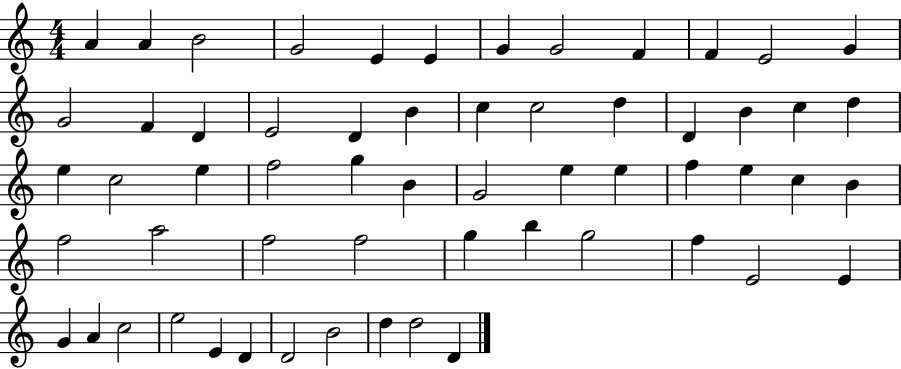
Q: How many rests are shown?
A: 0